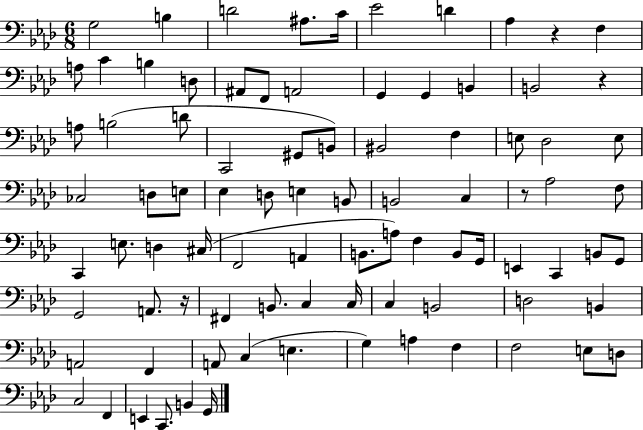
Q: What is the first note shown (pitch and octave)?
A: G3